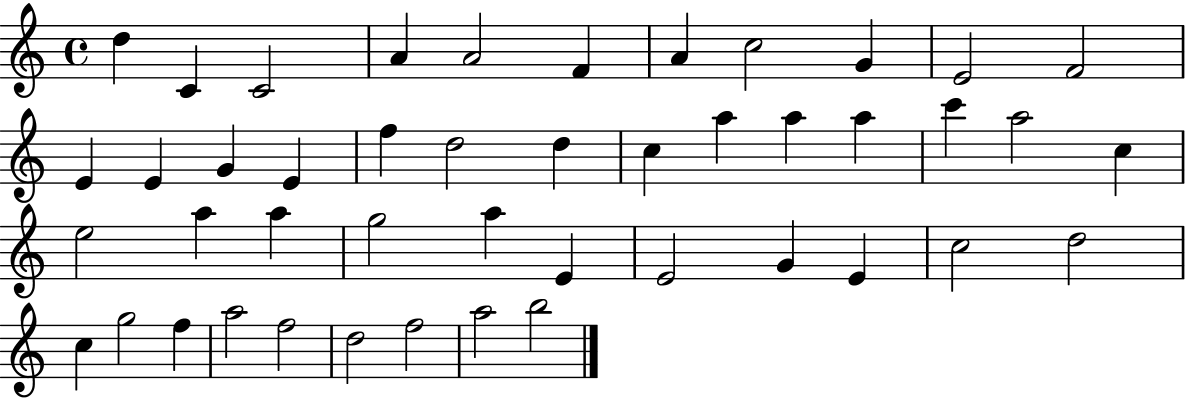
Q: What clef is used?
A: treble